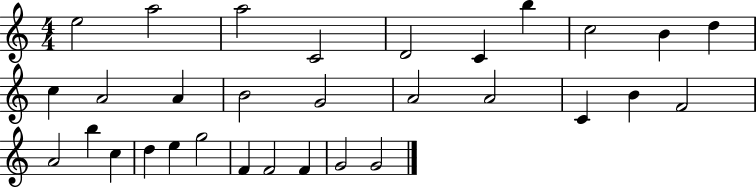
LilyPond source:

{
  \clef treble
  \numericTimeSignature
  \time 4/4
  \key c \major
  e''2 a''2 | a''2 c'2 | d'2 c'4 b''4 | c''2 b'4 d''4 | \break c''4 a'2 a'4 | b'2 g'2 | a'2 a'2 | c'4 b'4 f'2 | \break a'2 b''4 c''4 | d''4 e''4 g''2 | f'4 f'2 f'4 | g'2 g'2 | \break \bar "|."
}